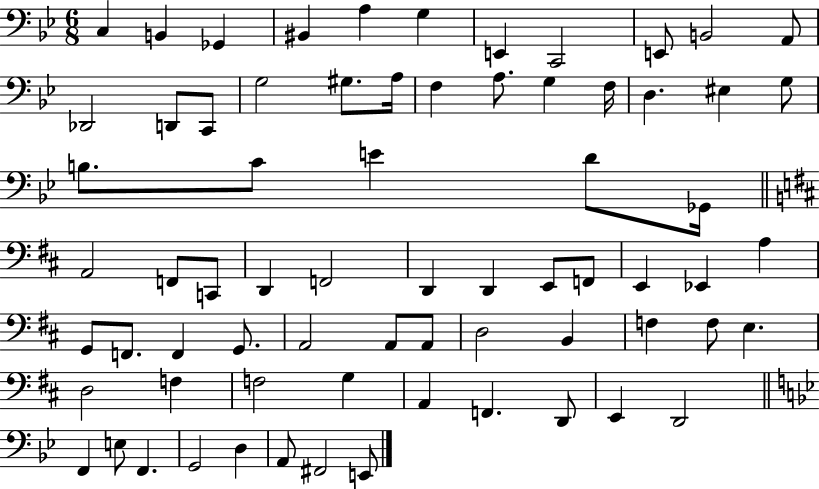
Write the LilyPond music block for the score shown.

{
  \clef bass
  \numericTimeSignature
  \time 6/8
  \key bes \major
  c4 b,4 ges,4 | bis,4 a4 g4 | e,4 c,2 | e,8 b,2 a,8 | \break des,2 d,8 c,8 | g2 gis8. a16 | f4 a8. g4 f16 | d4. eis4 g8 | \break b8. c'8 e'4 d'8 ges,16 | \bar "||" \break \key d \major a,2 f,8 c,8 | d,4 f,2 | d,4 d,4 e,8 f,8 | e,4 ees,4 a4 | \break g,8 f,8. f,4 g,8. | a,2 a,8 a,8 | d2 b,4 | f4 f8 e4. | \break d2 f4 | f2 g4 | a,4 f,4. d,8 | e,4 d,2 | \break \bar "||" \break \key bes \major f,4 e8 f,4. | g,2 d4 | a,8 fis,2 e,8 | \bar "|."
}